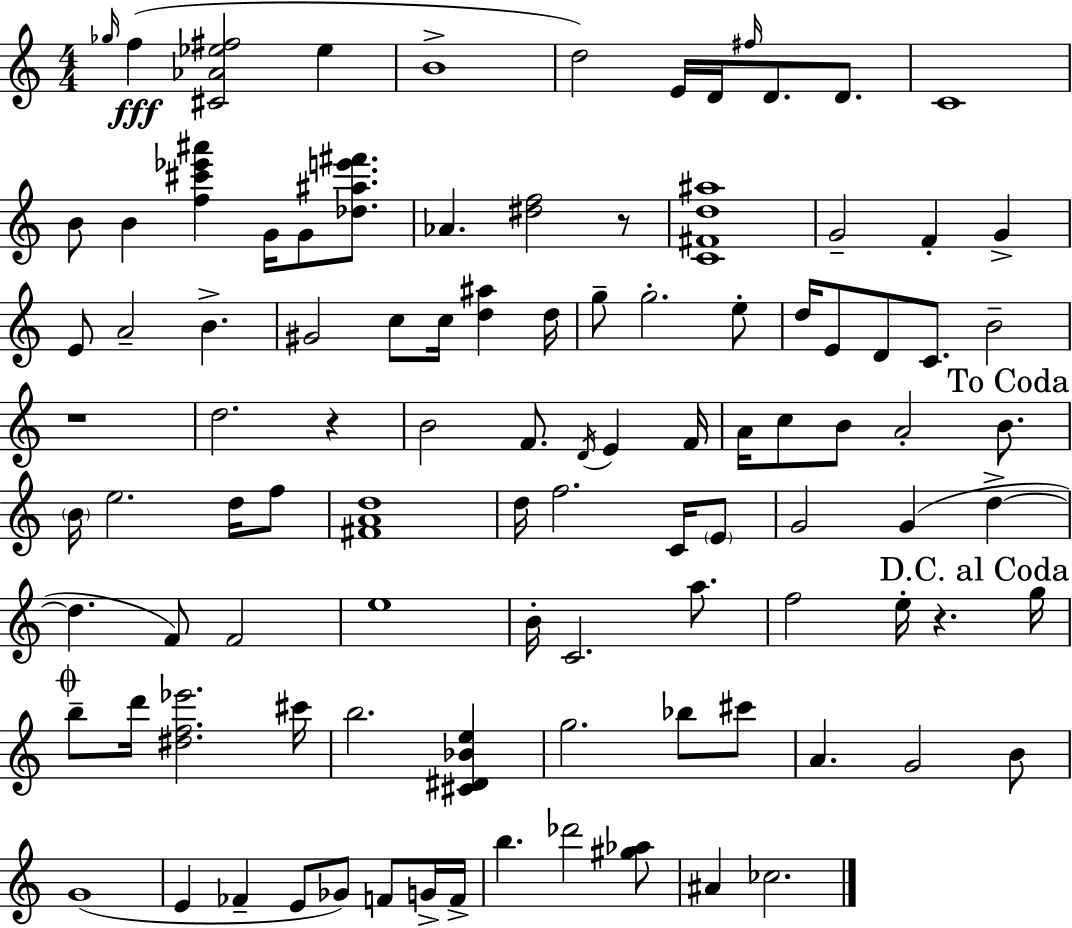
{Gb5/s} F5/q [C#4,Ab4,Eb5,F#5]/h Eb5/q B4/w D5/h E4/s D4/s {F#5/s} D4/e. D4/e. C4/w B4/e B4/q [F5,C#6,Eb6,A#6]/q G4/s G4/e [Db5,A#5,E6,F#6]/e. Ab4/q. [D#5,F5]/h R/e [C4,F#4,D5,A#5]/w G4/h F4/q G4/q E4/e A4/h B4/q. G#4/h C5/e C5/s [D5,A#5]/q D5/s G5/e G5/h. E5/e D5/s E4/e D4/e C4/e. B4/h R/w D5/h. R/q B4/h F4/e. {D4/s} E4/q F4/s A4/s C5/e B4/e A4/h B4/e. B4/s E5/h. D5/s F5/e [F#4,A4,D5]/w D5/s F5/h. C4/s E4/e G4/h G4/q D5/q D5/q. F4/e F4/h E5/w B4/s C4/h. A5/e. F5/h E5/s R/q. G5/s B5/e D6/s [D#5,F5,Eb6]/h. C#6/s B5/h. [C#4,D#4,Bb4,E5]/q G5/h. Bb5/e C#6/e A4/q. G4/h B4/e G4/w E4/q Fb4/q E4/e Gb4/e F4/e G4/s F4/s B5/q. Db6/h [G#5,Ab5]/e A#4/q Cb5/h.